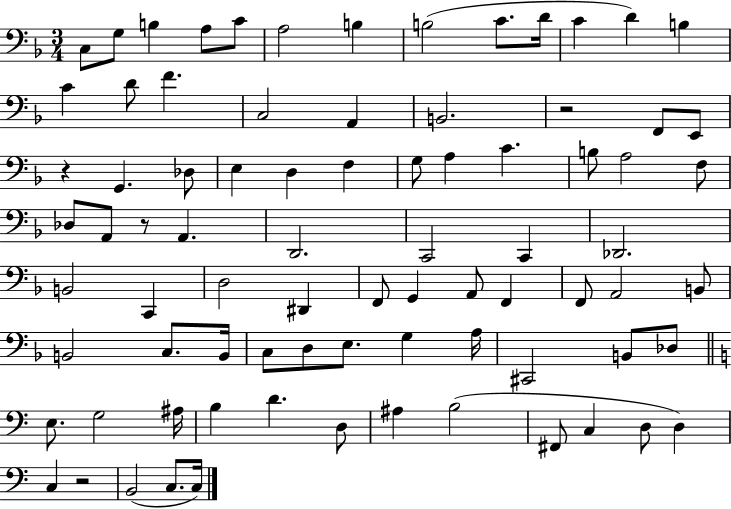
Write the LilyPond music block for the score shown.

{
  \clef bass
  \numericTimeSignature
  \time 3/4
  \key f \major
  c8 g8 b4 a8 c'8 | a2 b4 | b2( c'8. d'16 | c'4 d'4) b4 | \break c'4 d'8 f'4. | c2 a,4 | b,2. | r2 f,8 e,8 | \break r4 g,4. des8 | e4 d4 f4 | g8 a4 c'4. | b8 a2 f8 | \break des8 a,8 r8 a,4. | d,2. | c,2 c,4 | des,2. | \break b,2 c,4 | d2 dis,4 | f,8 g,4 a,8 f,4 | f,8 a,2 b,8 | \break b,2 c8. b,16 | c8 d8 e8. g4 a16 | cis,2 b,8 des8 | \bar "||" \break \key c \major e8. g2 ais16 | b4 d'4. d8 | ais4 b2( | fis,8 c4 d8 d4) | \break c4 r2 | b,2( c8. c16) | \bar "|."
}